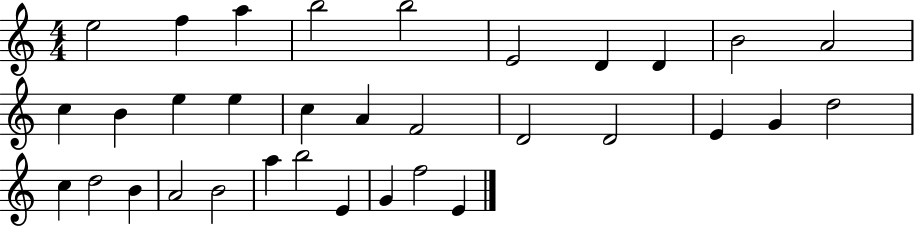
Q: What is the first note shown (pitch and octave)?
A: E5